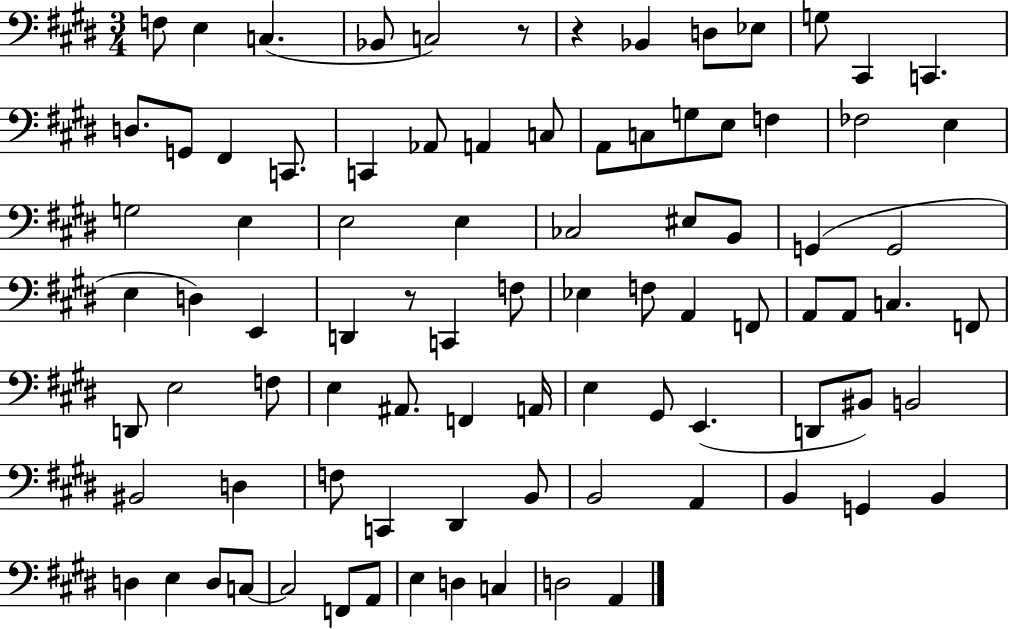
{
  \clef bass
  \numericTimeSignature
  \time 3/4
  \key e \major
  f8 e4 c4.( | bes,8 c2) r8 | r4 bes,4 d8 ees8 | g8 cis,4 c,4. | \break d8. g,8 fis,4 c,8. | c,4 aes,8 a,4 c8 | a,8 c8 g8 e8 f4 | fes2 e4 | \break g2 e4 | e2 e4 | ces2 eis8 b,8 | g,4( g,2 | \break e4 d4) e,4 | d,4 r8 c,4 f8 | ees4 f8 a,4 f,8 | a,8 a,8 c4. f,8 | \break d,8 e2 f8 | e4 ais,8. f,4 a,16 | e4 gis,8 e,4.( | d,8 bis,8) b,2 | \break bis,2 d4 | f8 c,4 dis,4 b,8 | b,2 a,4 | b,4 g,4 b,4 | \break d4 e4 d8 c8~ | c2 f,8 a,8 | e4 d4 c4 | d2 a,4 | \break \bar "|."
}